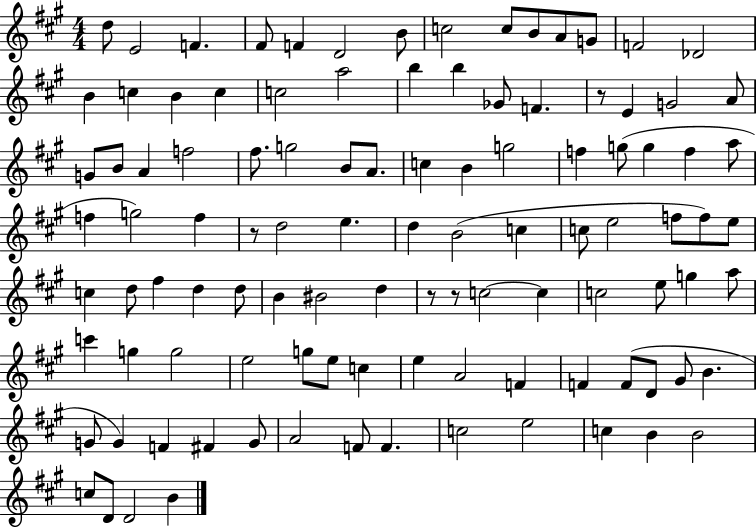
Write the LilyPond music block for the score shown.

{
  \clef treble
  \numericTimeSignature
  \time 4/4
  \key a \major
  d''8 e'2 f'4. | fis'8 f'4 d'2 b'8 | c''2 c''8 b'8 a'8 g'8 | f'2 des'2 | \break b'4 c''4 b'4 c''4 | c''2 a''2 | b''4 b''4 ges'8 f'4. | r8 e'4 g'2 a'8 | \break g'8 b'8 a'4 f''2 | fis''8. g''2 b'8 a'8. | c''4 b'4 g''2 | f''4 g''8( g''4 f''4 a''8 | \break f''4 g''2) f''4 | r8 d''2 e''4. | d''4 b'2( c''4 | c''8 e''2 f''8 f''8) e''8 | \break c''4 d''8 fis''4 d''4 d''8 | b'4 bis'2 d''4 | r8 r8 c''2~ c''4 | c''2 e''8 g''4 a''8 | \break c'''4 g''4 g''2 | e''2 g''8 e''8 c''4 | e''4 a'2 f'4 | f'4 f'8( d'8 gis'8 b'4. | \break g'8 g'4) f'4 fis'4 g'8 | a'2 f'8 f'4. | c''2 e''2 | c''4 b'4 b'2 | \break c''8 d'8 d'2 b'4 | \bar "|."
}